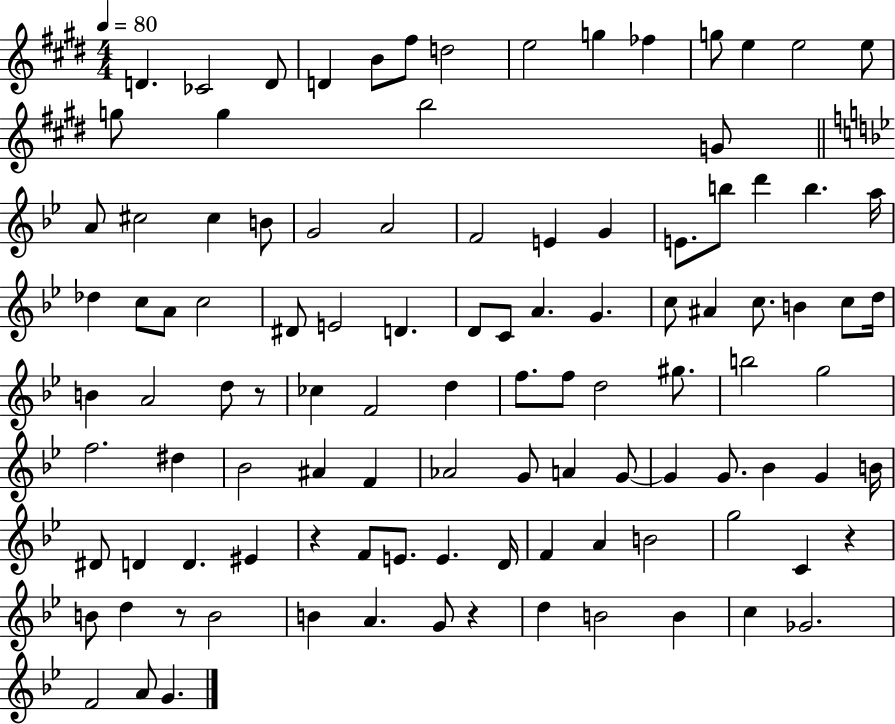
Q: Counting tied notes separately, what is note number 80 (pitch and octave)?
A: F4